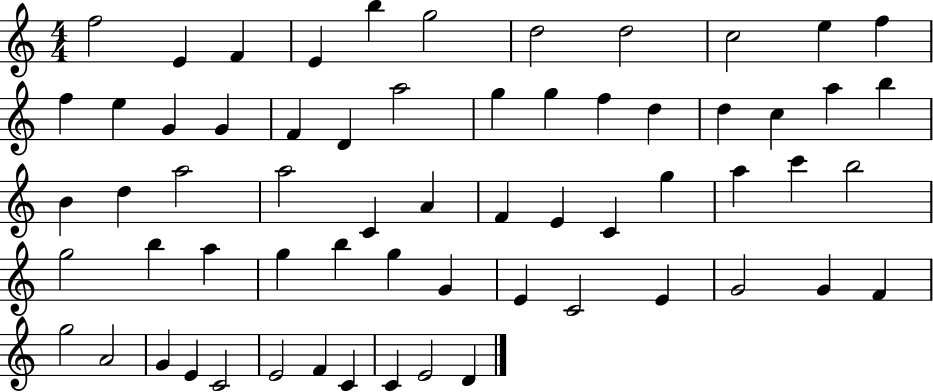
{
  \clef treble
  \numericTimeSignature
  \time 4/4
  \key c \major
  f''2 e'4 f'4 | e'4 b''4 g''2 | d''2 d''2 | c''2 e''4 f''4 | \break f''4 e''4 g'4 g'4 | f'4 d'4 a''2 | g''4 g''4 f''4 d''4 | d''4 c''4 a''4 b''4 | \break b'4 d''4 a''2 | a''2 c'4 a'4 | f'4 e'4 c'4 g''4 | a''4 c'''4 b''2 | \break g''2 b''4 a''4 | g''4 b''4 g''4 g'4 | e'4 c'2 e'4 | g'2 g'4 f'4 | \break g''2 a'2 | g'4 e'4 c'2 | e'2 f'4 c'4 | c'4 e'2 d'4 | \break \bar "|."
}